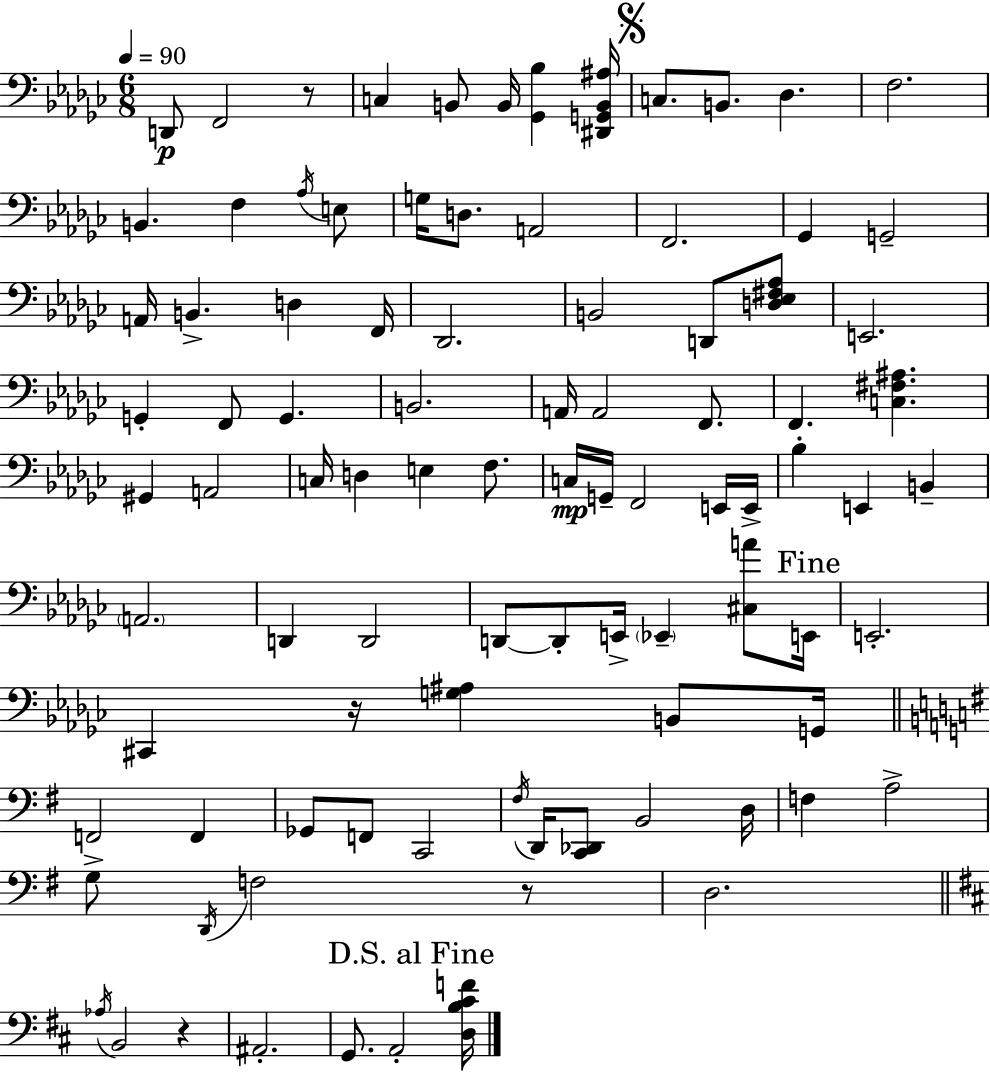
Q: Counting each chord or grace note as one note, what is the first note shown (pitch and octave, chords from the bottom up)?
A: D2